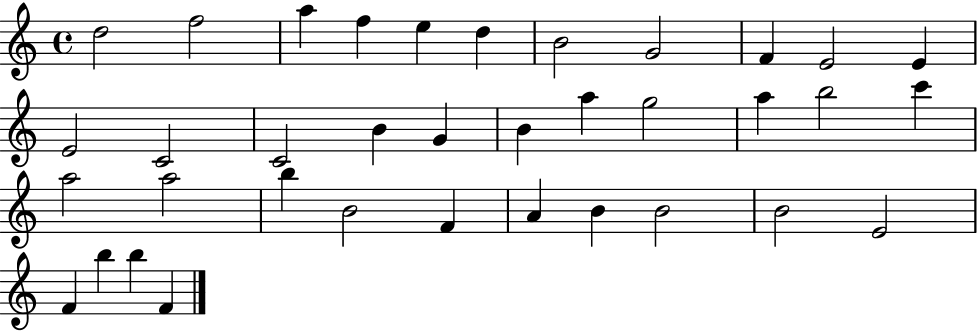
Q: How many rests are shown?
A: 0